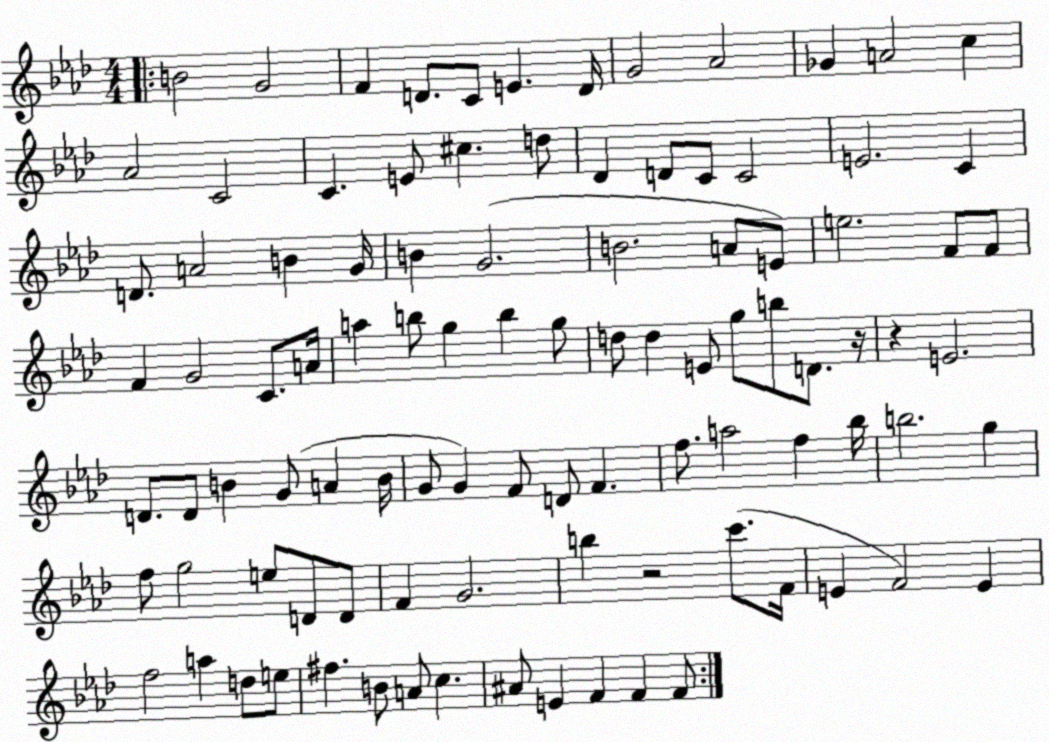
X:1
T:
M:4/4
L:1/8
K:Ab
|: =B4 G4 | F2 =D3/2 C =E3 =D/2 | G4 A4 | _G2 =A4 c2 |
A4 C4 | C3 =E ^c3 =d | D2 =D C C4 | =E6 C2 |
=D3/2 =A4 =B2 G/2 | =B2 (G6 | =B6 =A =E) | =e6 F F |
F2 G4 C3/2 =A/2 | =a2 =b g2 =b2 g | =d =d2 =E g =b =D3/2 z/2 | z2 =E6 |
=D3/2 =D =B2 (G =A2 =B/2 | G G2) F =D F3 | f3/2 =a4 f2 b/2 | =b6 g2 |
f g4 =e =D =D | F2 G6 | =b2 z4 (c'3/2 F/2 | =E2 F4) =E2 |
f4 =a2 =d =e | ^f3 =B =A c3 | ^A =E2 F2 F2 F :|